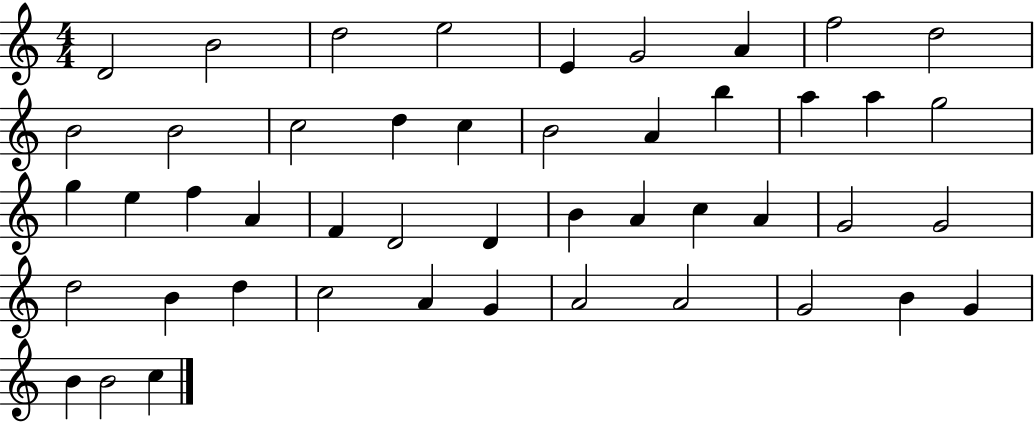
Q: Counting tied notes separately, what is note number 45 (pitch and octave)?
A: B4